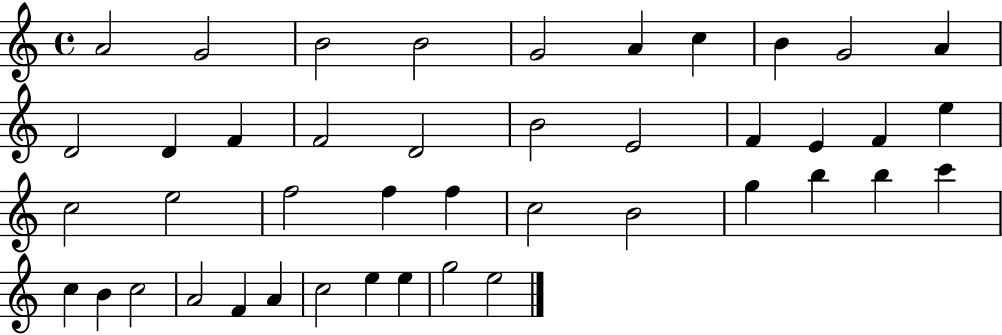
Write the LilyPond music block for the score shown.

{
  \clef treble
  \time 4/4
  \defaultTimeSignature
  \key c \major
  a'2 g'2 | b'2 b'2 | g'2 a'4 c''4 | b'4 g'2 a'4 | \break d'2 d'4 f'4 | f'2 d'2 | b'2 e'2 | f'4 e'4 f'4 e''4 | \break c''2 e''2 | f''2 f''4 f''4 | c''2 b'2 | g''4 b''4 b''4 c'''4 | \break c''4 b'4 c''2 | a'2 f'4 a'4 | c''2 e''4 e''4 | g''2 e''2 | \break \bar "|."
}